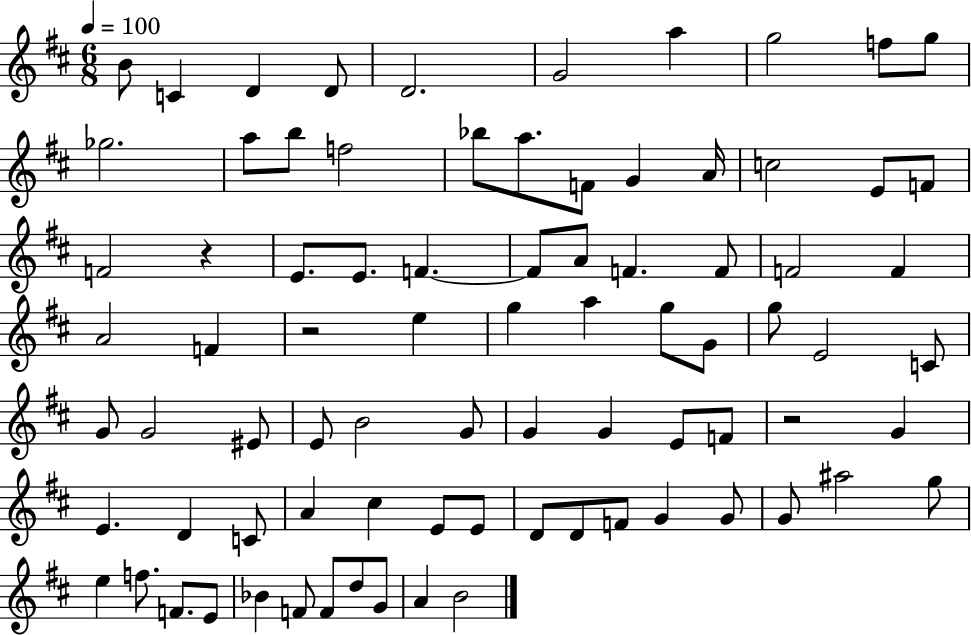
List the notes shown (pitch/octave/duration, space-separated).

B4/e C4/q D4/q D4/e D4/h. G4/h A5/q G5/h F5/e G5/e Gb5/h. A5/e B5/e F5/h Bb5/e A5/e. F4/e G4/q A4/s C5/h E4/e F4/e F4/h R/q E4/e. E4/e. F4/q. F4/e A4/e F4/q. F4/e F4/h F4/q A4/h F4/q R/h E5/q G5/q A5/q G5/e G4/e G5/e E4/h C4/e G4/e G4/h E#4/e E4/e B4/h G4/e G4/q G4/q E4/e F4/e R/h G4/q E4/q. D4/q C4/e A4/q C#5/q E4/e E4/e D4/e D4/e F4/e G4/q G4/e G4/e A#5/h G5/e E5/q F5/e. F4/e. E4/e Bb4/q F4/e F4/e D5/e G4/e A4/q B4/h